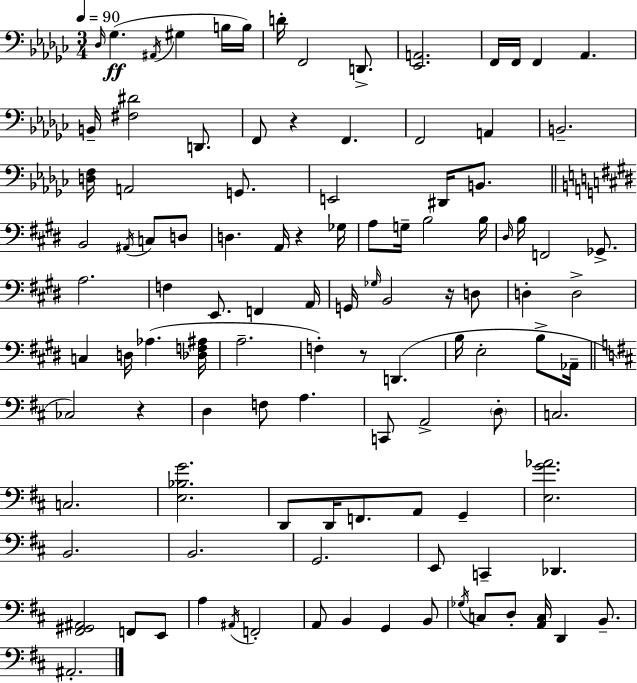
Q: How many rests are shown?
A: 5